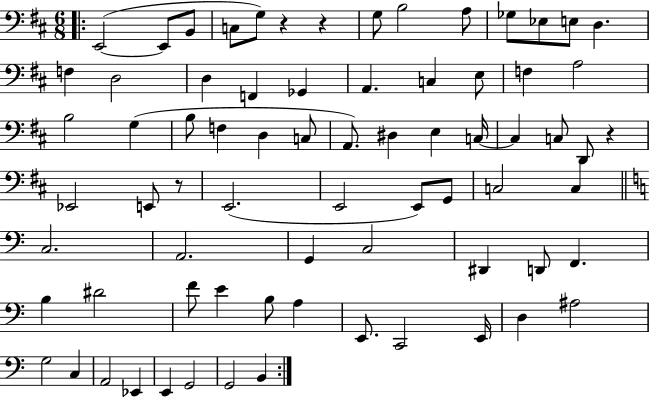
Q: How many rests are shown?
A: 4